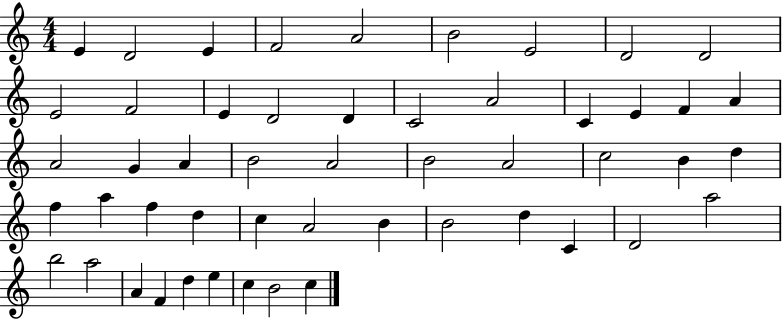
E4/q D4/h E4/q F4/h A4/h B4/h E4/h D4/h D4/h E4/h F4/h E4/q D4/h D4/q C4/h A4/h C4/q E4/q F4/q A4/q A4/h G4/q A4/q B4/h A4/h B4/h A4/h C5/h B4/q D5/q F5/q A5/q F5/q D5/q C5/q A4/h B4/q B4/h D5/q C4/q D4/h A5/h B5/h A5/h A4/q F4/q D5/q E5/q C5/q B4/h C5/q